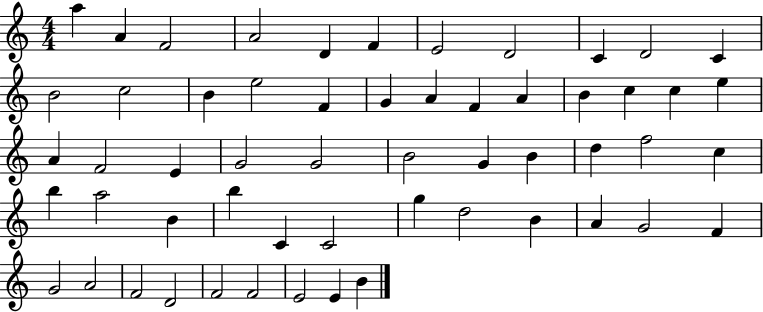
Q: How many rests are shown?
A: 0